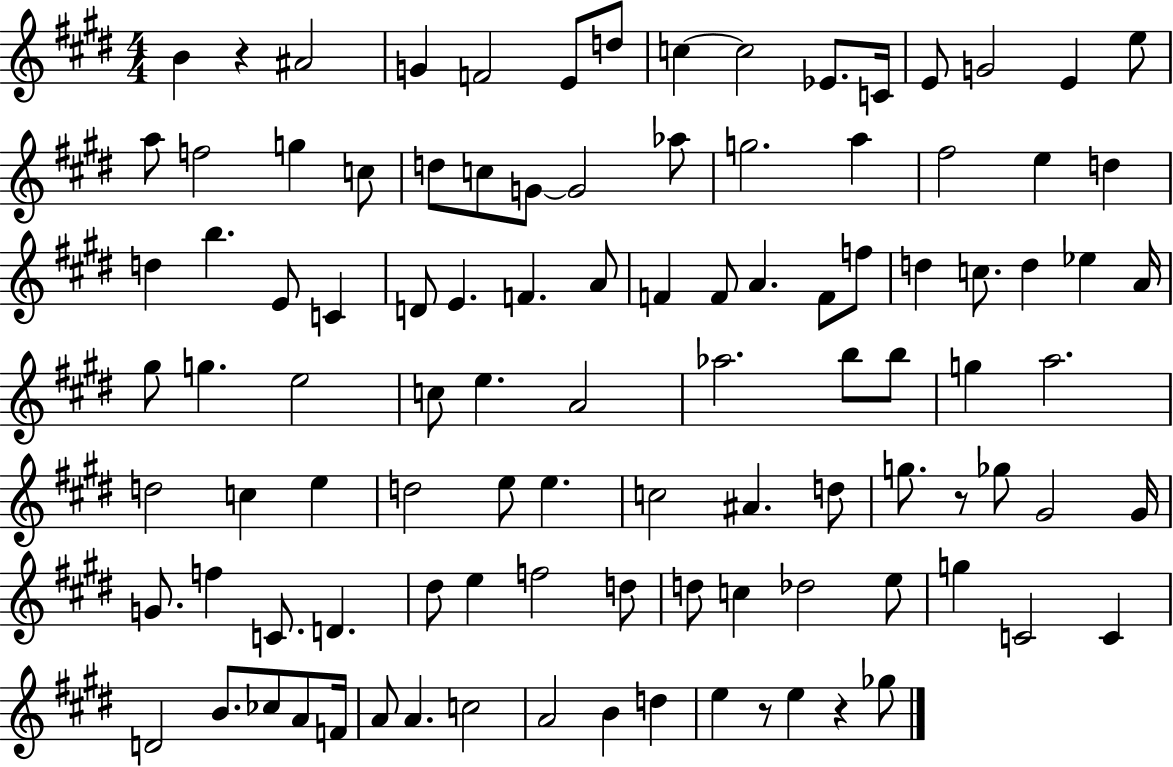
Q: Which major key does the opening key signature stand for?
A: E major